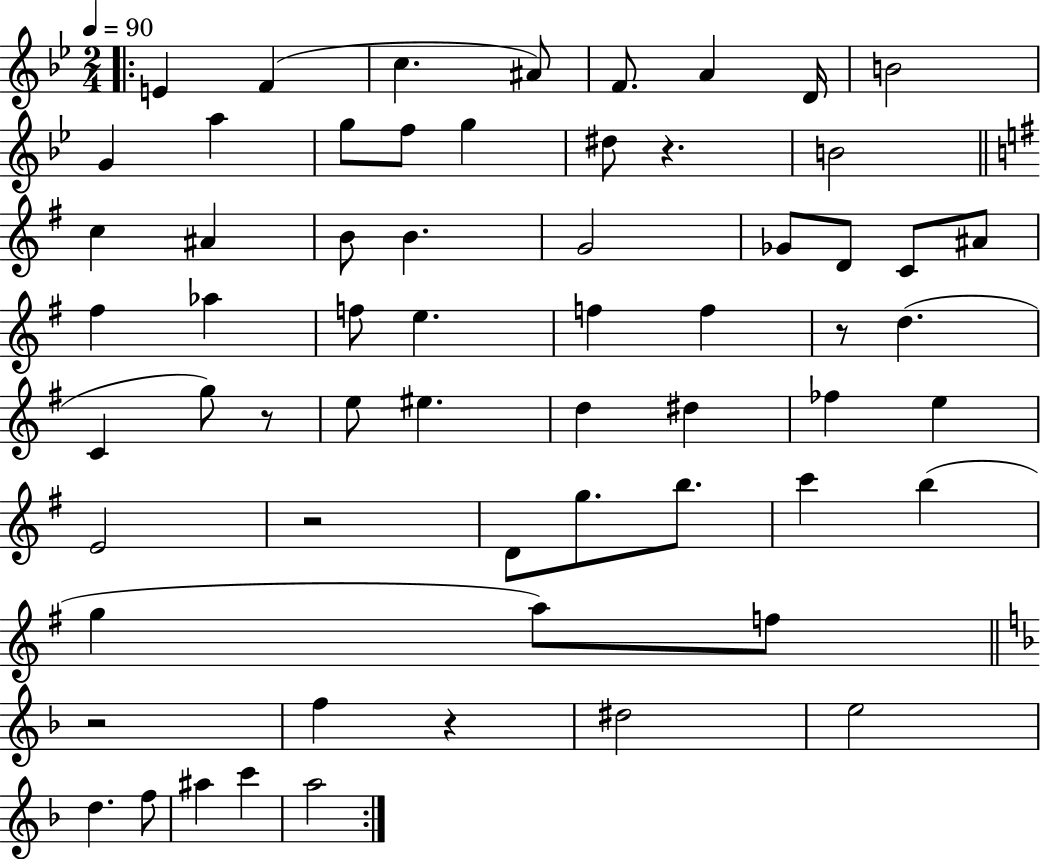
E4/q F4/q C5/q. A#4/e F4/e. A4/q D4/s B4/h G4/q A5/q G5/e F5/e G5/q D#5/e R/q. B4/h C5/q A#4/q B4/e B4/q. G4/h Gb4/e D4/e C4/e A#4/e F#5/q Ab5/q F5/e E5/q. F5/q F5/q R/e D5/q. C4/q G5/e R/e E5/e E#5/q. D5/q D#5/q Fb5/q E5/q E4/h R/h D4/e G5/e. B5/e. C6/q B5/q G5/q A5/e F5/e R/h F5/q R/q D#5/h E5/h D5/q. F5/e A#5/q C6/q A5/h